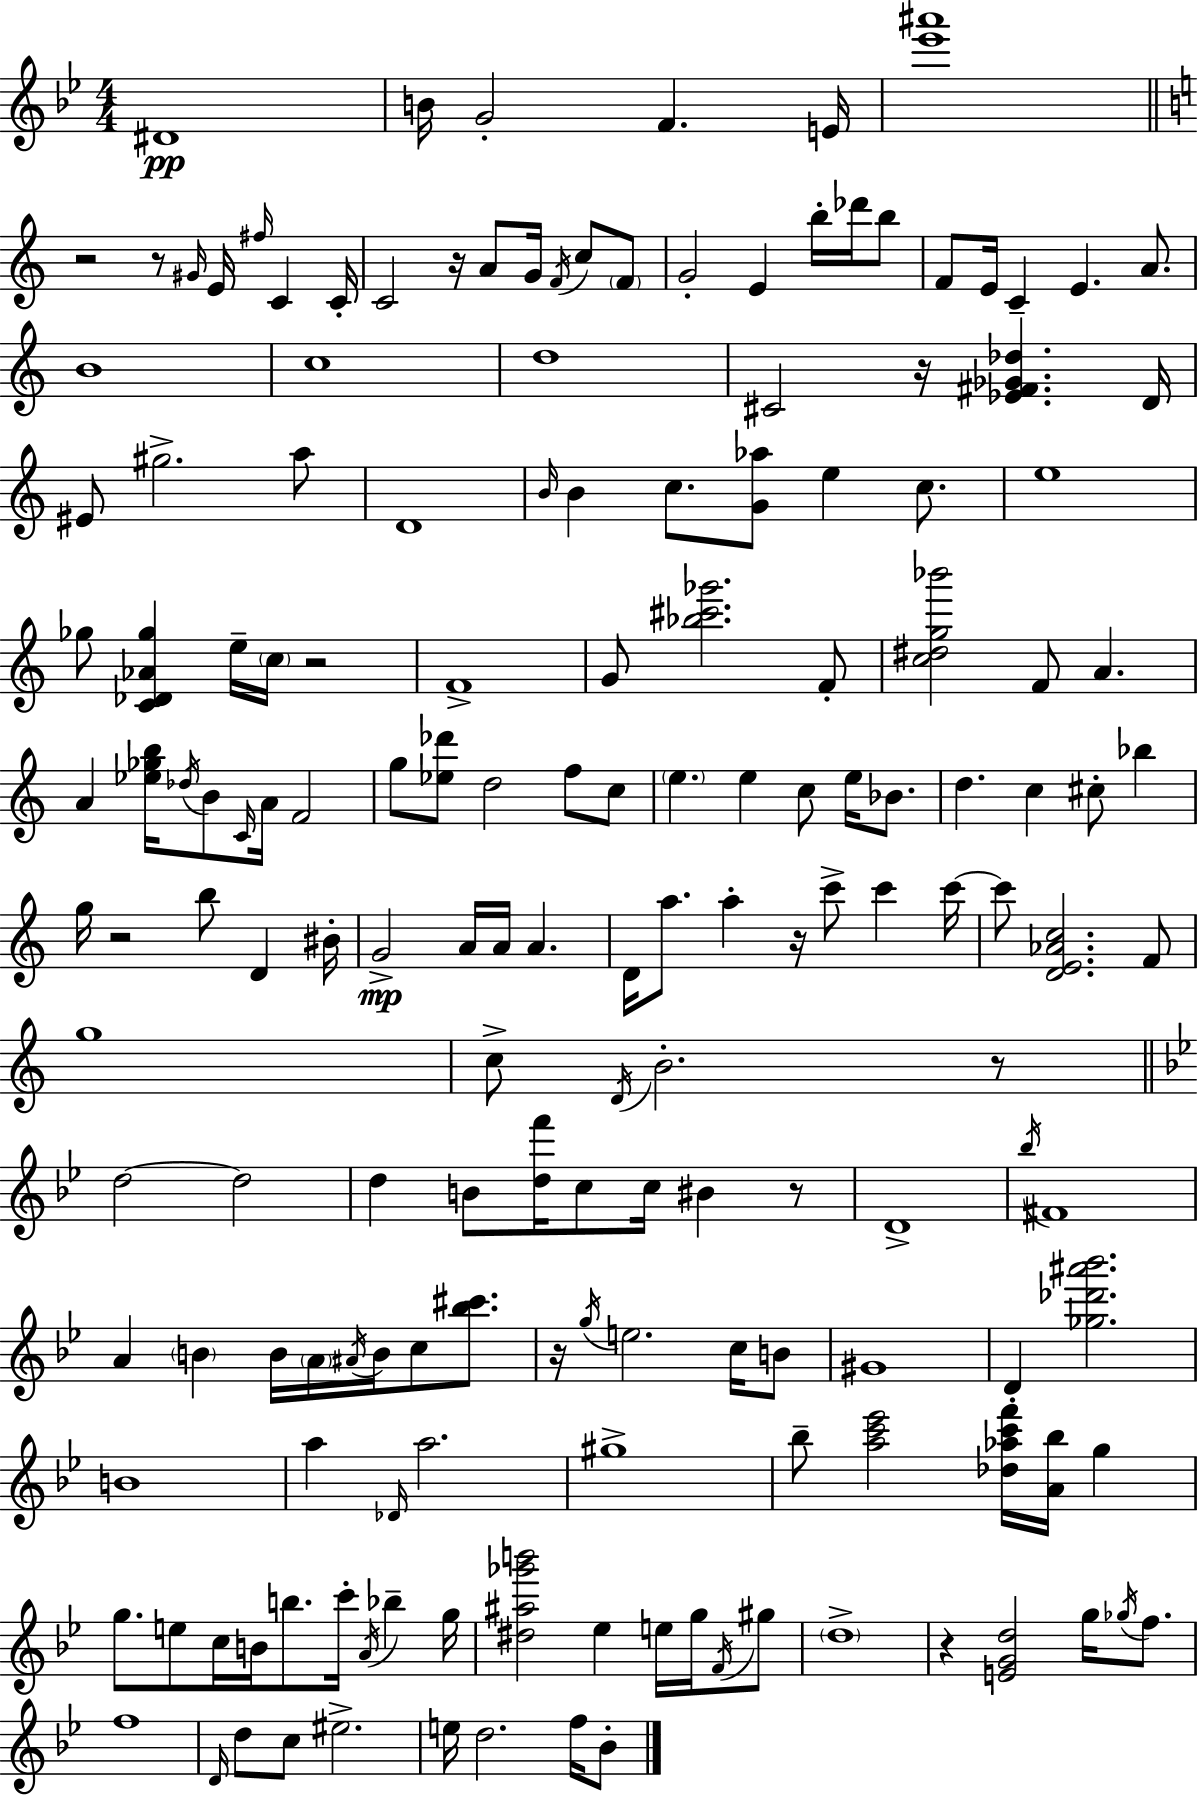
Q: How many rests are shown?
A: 11